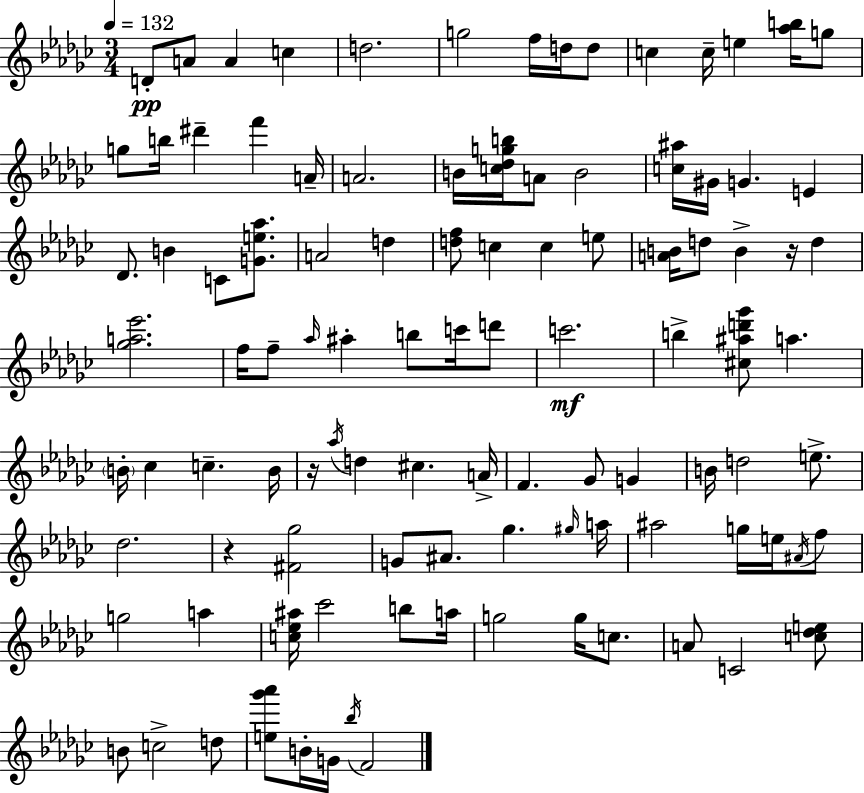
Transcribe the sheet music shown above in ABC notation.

X:1
T:
M:3/4
L:1/8
Q:1/4=132
K:Ebm
!pp!.=D =A =A2 =c2 | =d6 | =g4 f/2 =d/2 =d | =c2 !tenuto!=c/2 =e2 [a=b]/2 =g |
=g =b/2 !tenuto!^d'2 f'2 !tenuto!=A/2 | =A6 | =B/2 [=cd=g=b]/2 =A =B4 | [=c^a]/2 ^G/2 =G3 =E2 |
D3/2 =B2 =C [=G=ea]3/2 | =A4 =d2 | [=df] =c2 =c2 =e | [=A=B]/2 =d !accent!=B2 z/2 =d2 |
[g=ae']6 | f/2 !tenuto!f {a/2} .^a2 =b =c'/2 =d' | !mf!=c'6 | !accent!=b2 [^c^a=d'g'] =a3 |
.=B/2 c2 !tenuto!=c3 =B/2 | z/2 {/a/2} =d2 ^c3 !accent!=A/2 | F3 G =G2 | =B/2 =d4 !accent!=e3/2 |
d6 | z2 [^Fg]4 | =G ^A3/2 _g3 {^g/2} =a/2 | ^a4 =g/2 =e/2 {/^A/2} f |
=g4 =a2 | [=ce^a]/2 _c'4 =b =a/2 | =g4 =g/2 =c3/2 | =A =C4 [=cd=e] |
=B !accent!=c4 =d | [=eg'a'] .=B/2 =G/2 {/_b/2} F4 |]